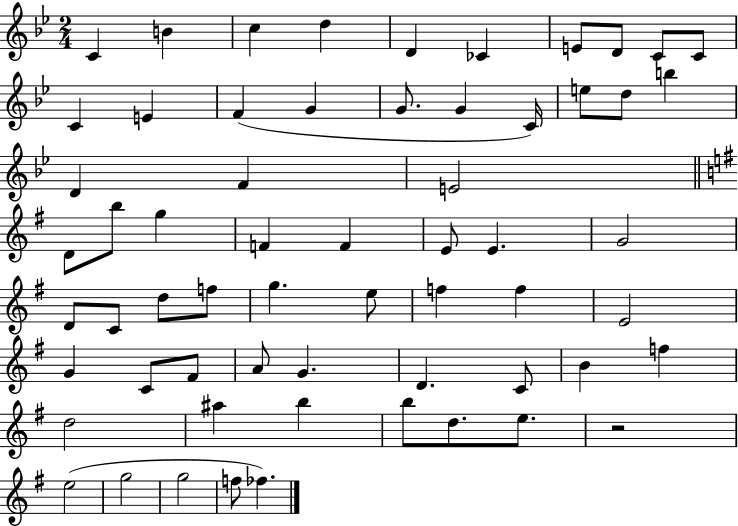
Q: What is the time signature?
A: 2/4